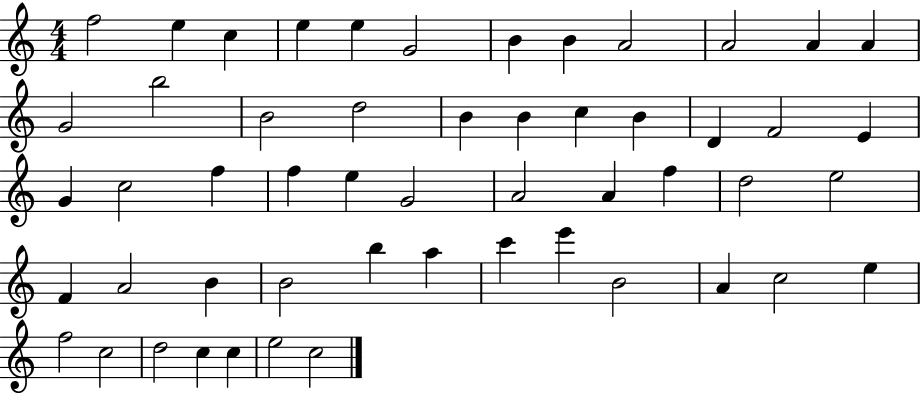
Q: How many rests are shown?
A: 0